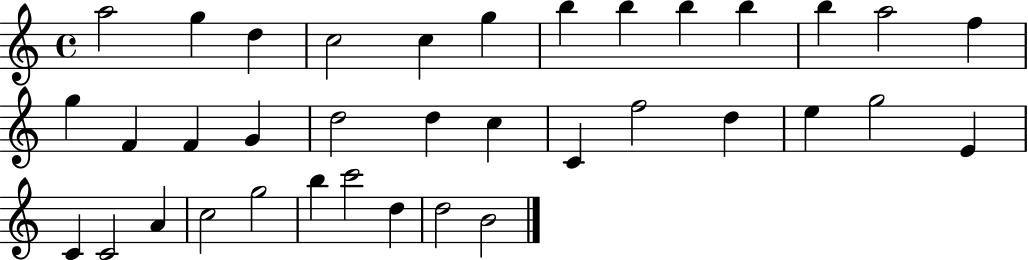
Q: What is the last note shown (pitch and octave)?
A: B4